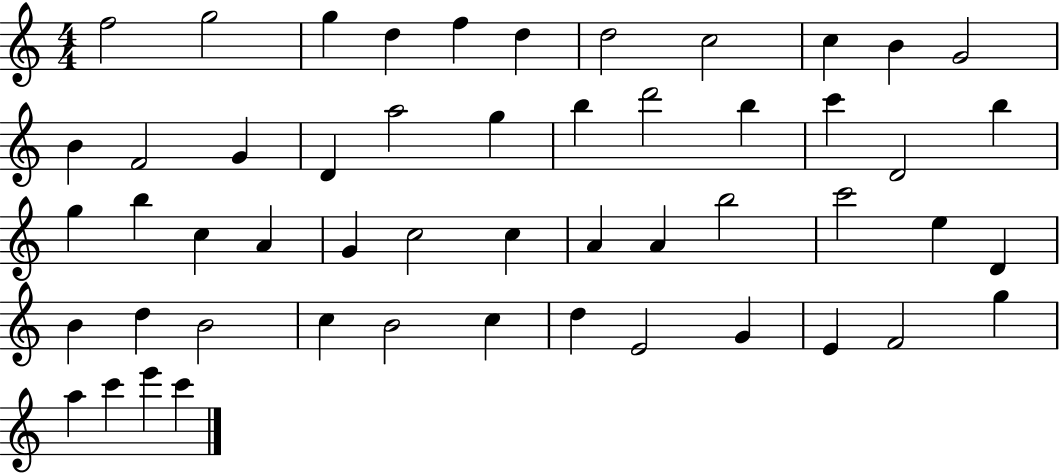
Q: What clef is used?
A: treble